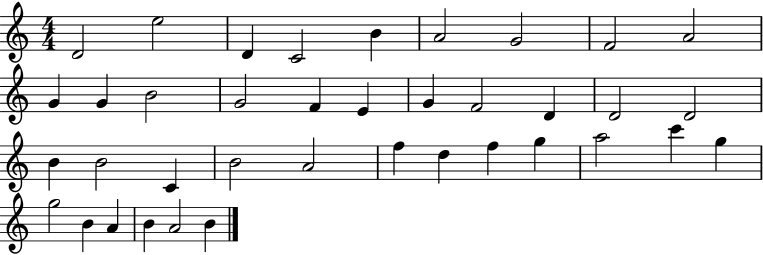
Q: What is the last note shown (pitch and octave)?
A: B4